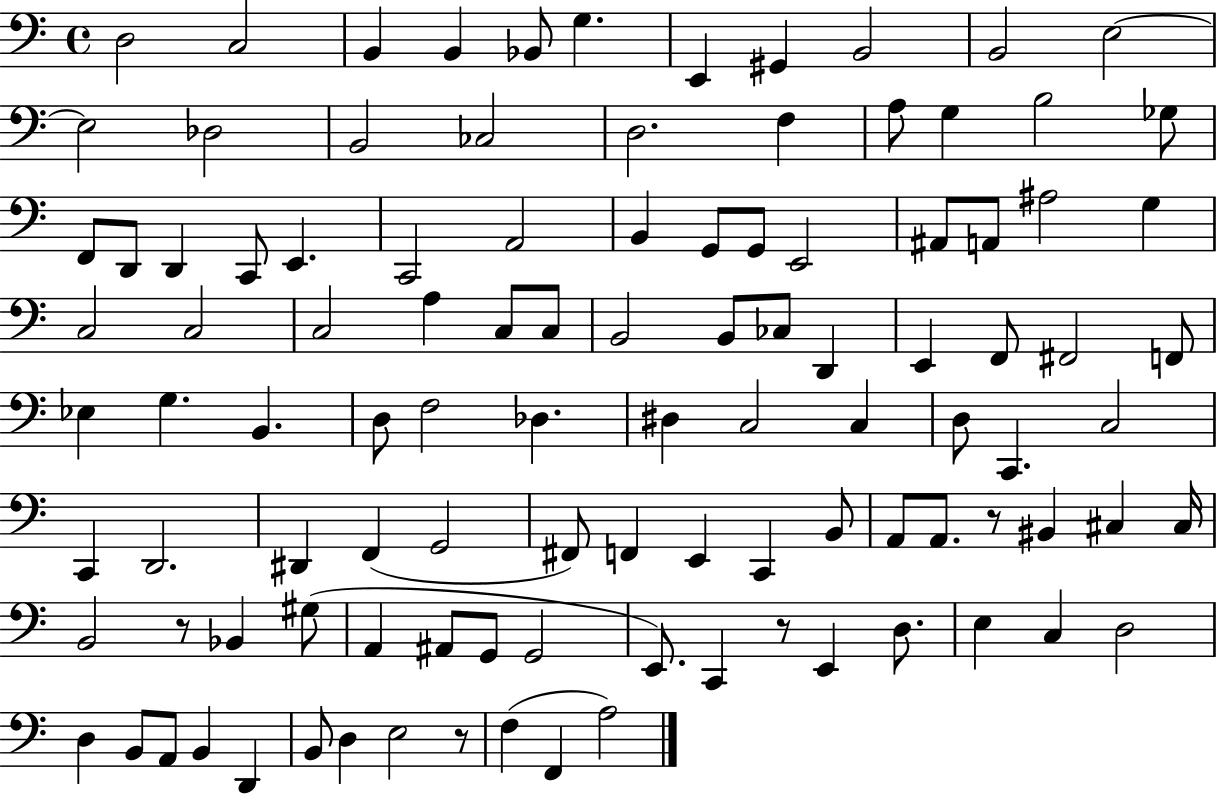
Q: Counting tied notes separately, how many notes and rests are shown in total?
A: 106